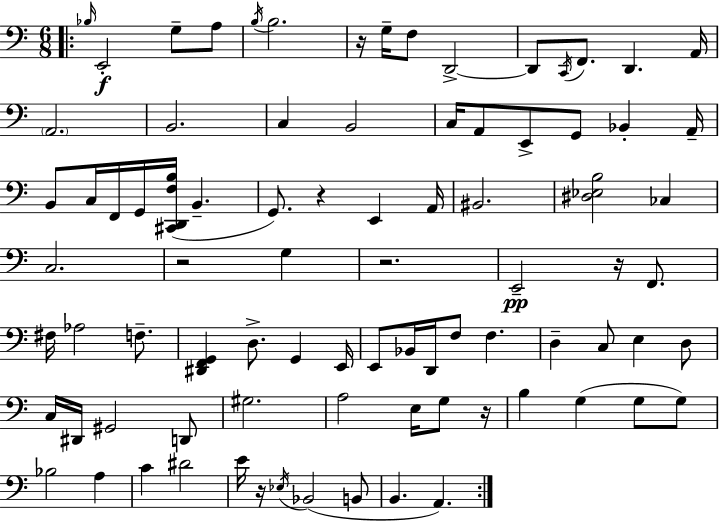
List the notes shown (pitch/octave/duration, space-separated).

{Bb3/s} E2/h G3/e A3/e {B3/s} B3/h. R/s G3/s F3/e D2/h D2/e {C2/s} F2/e. D2/q. A2/s A2/h. B2/h. C3/q B2/h C3/s A2/e E2/e G2/e Bb2/q A2/s B2/e C3/s F2/s G2/s [C#2,D2,F3,B3]/s B2/q. G2/e. R/q E2/q A2/s B#2/h. [D#3,Eb3,B3]/h Cb3/q C3/h. R/h G3/q R/h. E2/h R/s F2/e. F#3/s Ab3/h F3/e. [D#2,F2,G2]/q D3/e. G2/q E2/s E2/e Bb2/s D2/s F3/e F3/q. D3/q C3/e E3/q D3/e C3/s D#2/s G#2/h D2/e G#3/h. A3/h E3/s G3/e R/s B3/q G3/q G3/e G3/e Bb3/h A3/q C4/q D#4/h E4/s R/s {Eb3/s} Bb2/h B2/e B2/q. A2/q.